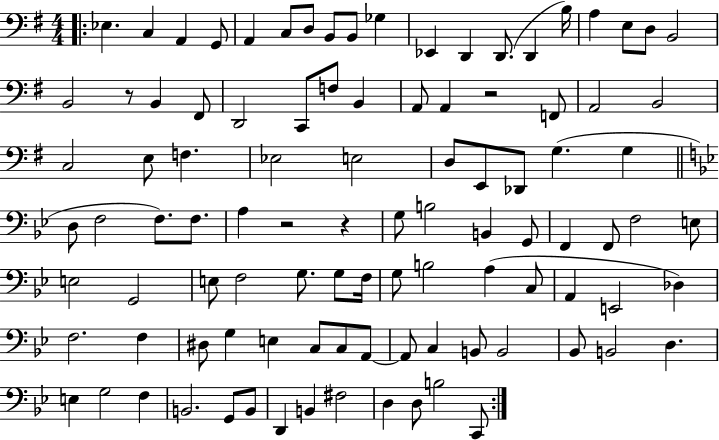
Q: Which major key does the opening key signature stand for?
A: G major